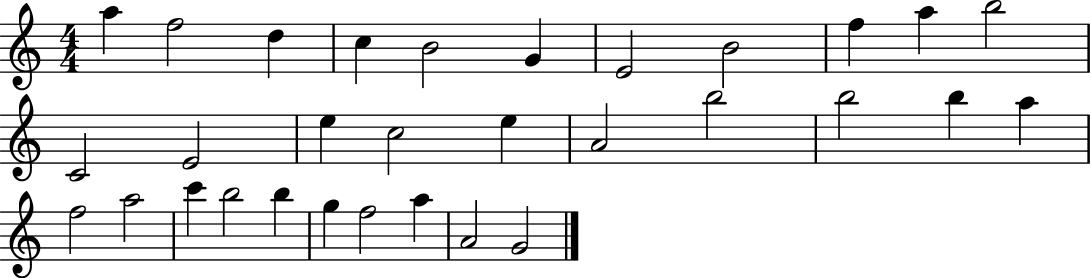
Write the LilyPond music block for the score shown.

{
  \clef treble
  \numericTimeSignature
  \time 4/4
  \key c \major
  a''4 f''2 d''4 | c''4 b'2 g'4 | e'2 b'2 | f''4 a''4 b''2 | \break c'2 e'2 | e''4 c''2 e''4 | a'2 b''2 | b''2 b''4 a''4 | \break f''2 a''2 | c'''4 b''2 b''4 | g''4 f''2 a''4 | a'2 g'2 | \break \bar "|."
}